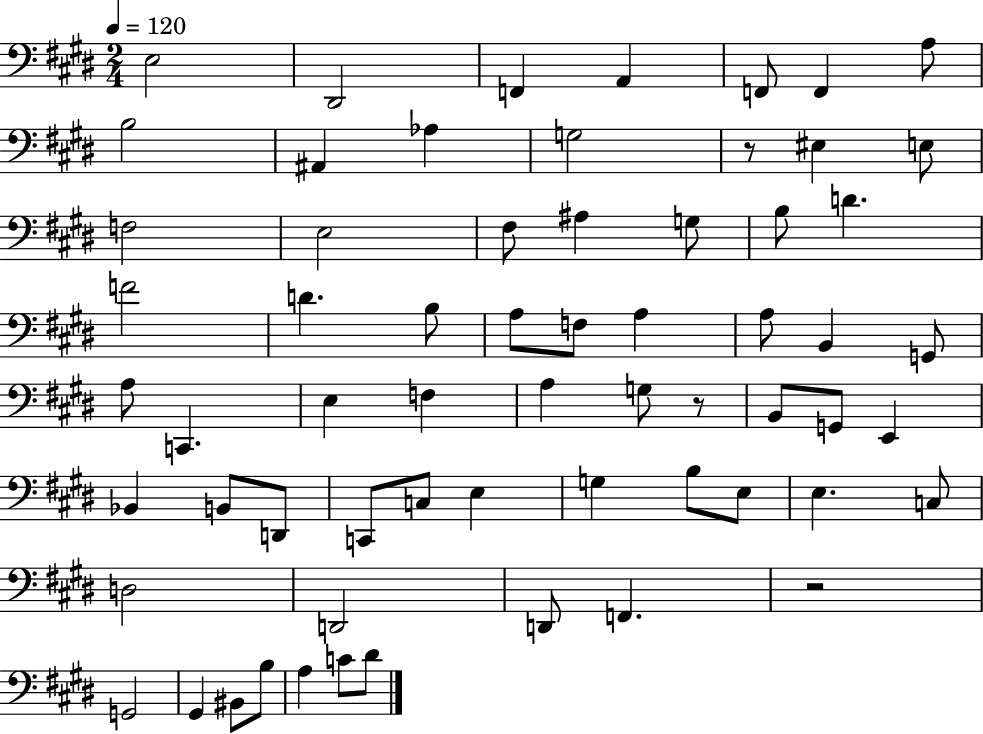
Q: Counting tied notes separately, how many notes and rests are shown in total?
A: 63